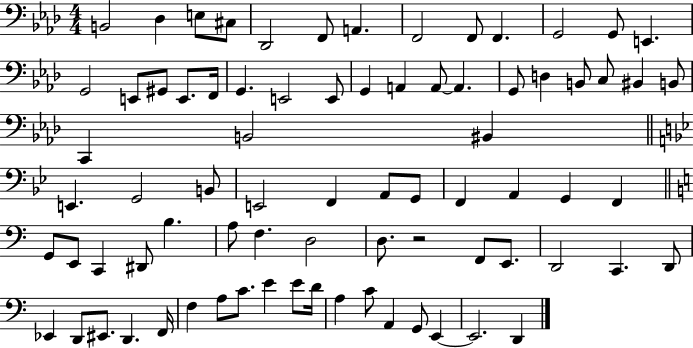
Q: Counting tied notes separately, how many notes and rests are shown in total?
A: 78